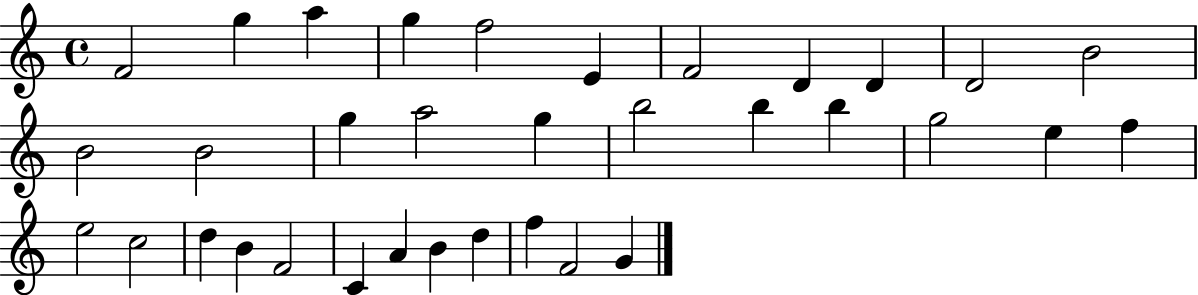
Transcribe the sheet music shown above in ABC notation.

X:1
T:
M:C
L:1/8
K:C
F4 g2 a2 | g2 f4 E2 | F4 D2 D2 | D4 B4 |
B4 B4 | g2 a4 g2 | b4 b2 b2 | g4 e2 f2 |
e4 c4 | d2 B2 F4 | C2 A2 B2 d2 | f2 F4 G2 |]